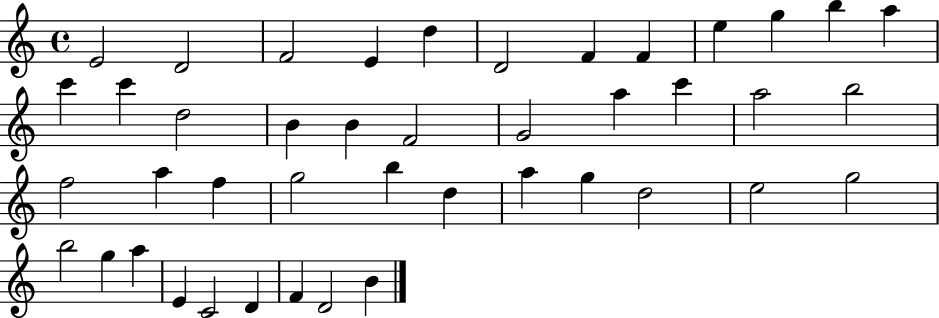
X:1
T:
M:C
L:1/8
K:C
E4 D4 | F4 E2 d2 | D4 F2 F2 | e2 g2 b2 a2 |
c'2 c'2 d4 | B2 B2 F4 | G4 a2 c'2 | a4 b4 |
f4 a2 f2 | g4 b2 d2 | a2 g2 d4 | e4 g4 |
b4 g2 a2 | E2 C4 D2 | F2 D4 B2 |]